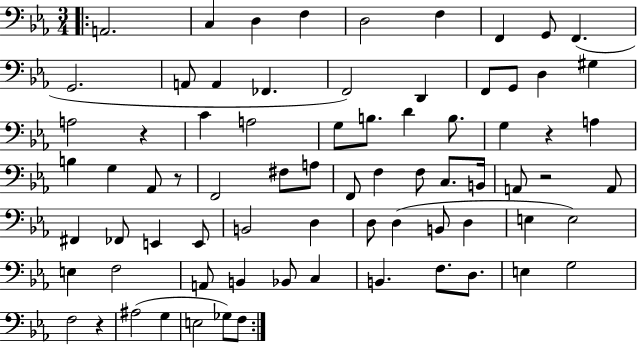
X:1
T:
M:3/4
L:1/8
K:Eb clef=bass
|: =A,,6 | C,2 D,2 F,2 | D,4 F,2 | F,,2 G,, (F,,3 |
G,,6 | =A,, =A,,2 _F,,3 | F,,4) D,,2 | F,, G,, D,2 ^G,2 |
=A,4 z2 | C2 =A,4 | G, =B,3/2 D2 =B,3/2 | G,2 z2 =A,2 |
=B,2 G,2 A,, z | F,,4 ^F, =A, | F,, F,2 F, C,3/2 =B,,/2 | =A,, z4 =A,, |
^F,,2 _F,, =E,,2 =E,, | =B,,4 D,2 | D, (D,2 =B,, D,2 | =E,2 =E,4) |
=E,2 F,4 | =A,, =B,,2 _B,, C,2 | =B,,3 F,3/2 D,3/2 | =E,2 G,4 |
F,4 z2 | (^A,4 G,2 | =E,4 _G,) F, :|